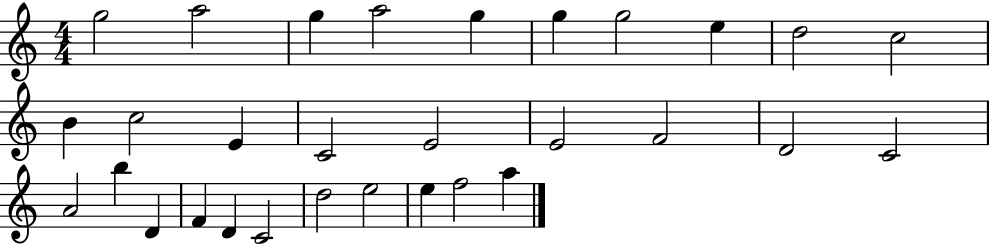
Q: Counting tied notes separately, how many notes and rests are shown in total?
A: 30